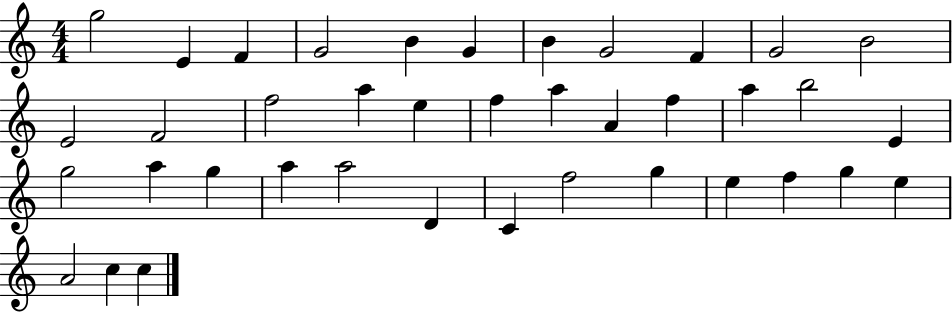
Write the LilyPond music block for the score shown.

{
  \clef treble
  \numericTimeSignature
  \time 4/4
  \key c \major
  g''2 e'4 f'4 | g'2 b'4 g'4 | b'4 g'2 f'4 | g'2 b'2 | \break e'2 f'2 | f''2 a''4 e''4 | f''4 a''4 a'4 f''4 | a''4 b''2 e'4 | \break g''2 a''4 g''4 | a''4 a''2 d'4 | c'4 f''2 g''4 | e''4 f''4 g''4 e''4 | \break a'2 c''4 c''4 | \bar "|."
}